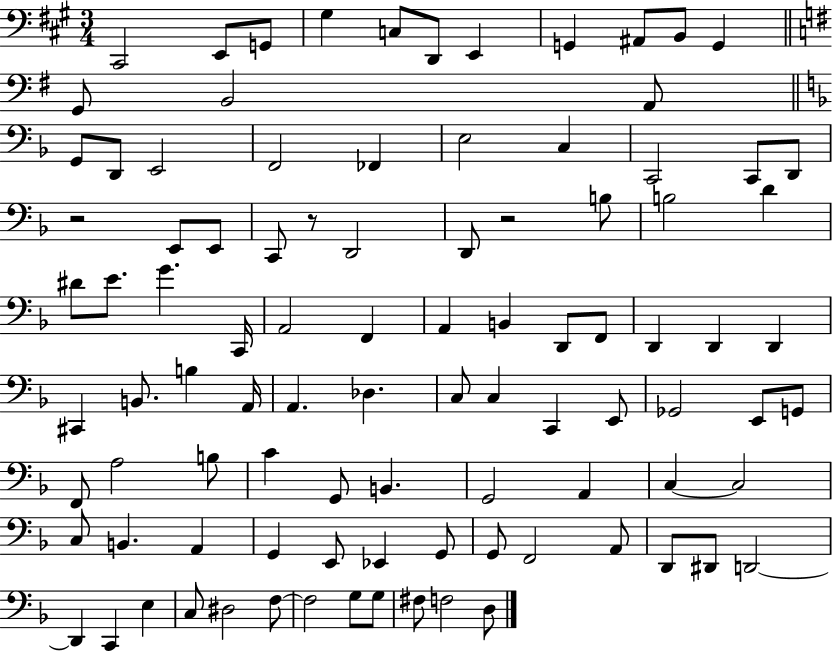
C#2/h E2/e G2/e G#3/q C3/e D2/e E2/q G2/q A#2/e B2/e G2/q G2/e B2/h A2/e G2/e D2/e E2/h F2/h Fb2/q E3/h C3/q C2/h C2/e D2/e R/h E2/e E2/e C2/e R/e D2/h D2/e R/h B3/e B3/h D4/q D#4/e E4/e. G4/q. C2/s A2/h F2/q A2/q B2/q D2/e F2/e D2/q D2/q D2/q C#2/q B2/e. B3/q A2/s A2/q. Db3/q. C3/e C3/q C2/q E2/e Gb2/h E2/e G2/e F2/e A3/h B3/e C4/q G2/e B2/q. G2/h A2/q C3/q C3/h C3/e B2/q. A2/q G2/q E2/e Eb2/q G2/e G2/e F2/h A2/e D2/e D#2/e D2/h D2/q C2/q E3/q C3/e D#3/h F3/e F3/h G3/e G3/e F#3/e F3/h D3/e